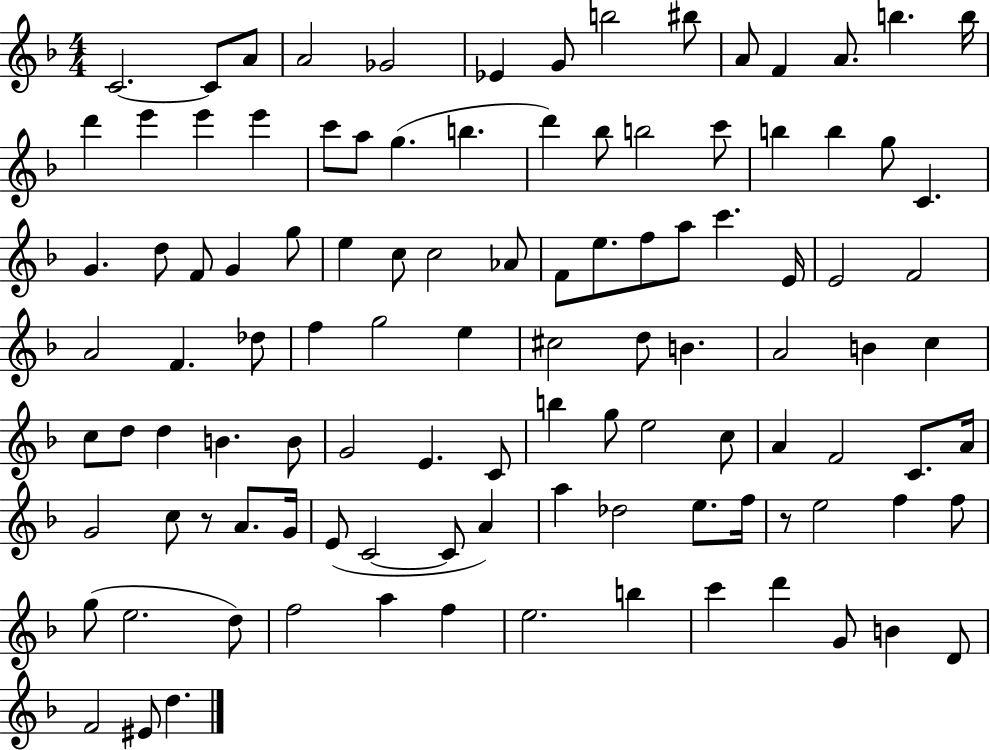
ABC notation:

X:1
T:
M:4/4
L:1/8
K:F
C6- C A | A4 _G4 | _E2 G =b4 ^b | A F2 A3/2 =b3 =b/2 |
d'2 e'2 e'2 e'2 | c' a (g3 =b3 | d'2) b =b4 c' | =b2 =b2 g C3 |
G3 d F G2 g | e2 c c4 _A | F e3/2 f a c'3 E/2 | E4 F4 |
A4 F3 _d | f2 g4 e2 | ^c4 d =B3 | A4 =B2 c2 |
c d d2 =B3 =B | G4 E3 C | =b2 g e4 c | A2 F4 C3/2 A/2 |
G4 c z A3/2 G/2 | (E C4- C A2) | a2 _d4 e3/2 f/2 | z e4 f2 f |
(g e6 d) | f4 a2 f2 | e6 =b2 | c'2 d'2 G =B2 D |
F4 ^E d3 |]